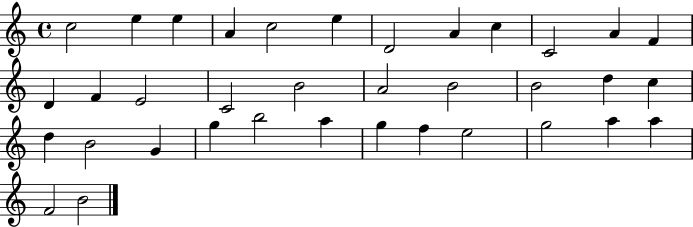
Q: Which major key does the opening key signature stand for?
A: C major